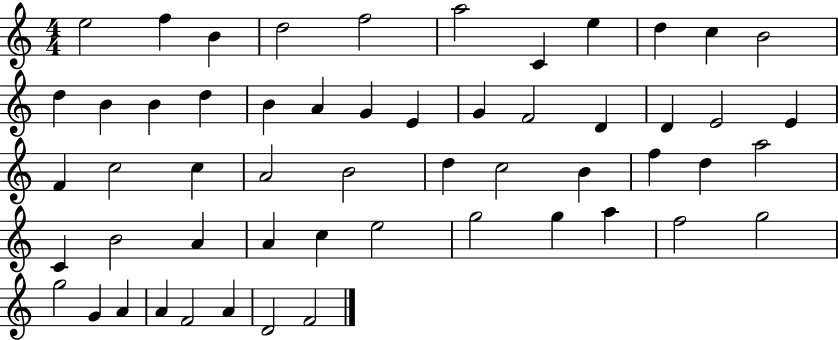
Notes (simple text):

E5/h F5/q B4/q D5/h F5/h A5/h C4/q E5/q D5/q C5/q B4/h D5/q B4/q B4/q D5/q B4/q A4/q G4/q E4/q G4/q F4/h D4/q D4/q E4/h E4/q F4/q C5/h C5/q A4/h B4/h D5/q C5/h B4/q F5/q D5/q A5/h C4/q B4/h A4/q A4/q C5/q E5/h G5/h G5/q A5/q F5/h G5/h G5/h G4/q A4/q A4/q F4/h A4/q D4/h F4/h